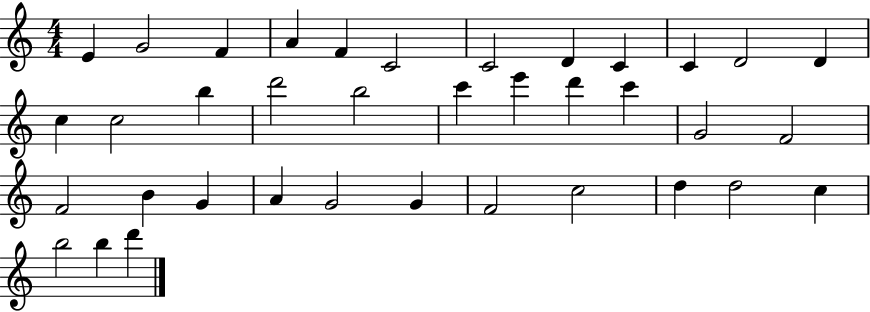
{
  \clef treble
  \numericTimeSignature
  \time 4/4
  \key c \major
  e'4 g'2 f'4 | a'4 f'4 c'2 | c'2 d'4 c'4 | c'4 d'2 d'4 | \break c''4 c''2 b''4 | d'''2 b''2 | c'''4 e'''4 d'''4 c'''4 | g'2 f'2 | \break f'2 b'4 g'4 | a'4 g'2 g'4 | f'2 c''2 | d''4 d''2 c''4 | \break b''2 b''4 d'''4 | \bar "|."
}